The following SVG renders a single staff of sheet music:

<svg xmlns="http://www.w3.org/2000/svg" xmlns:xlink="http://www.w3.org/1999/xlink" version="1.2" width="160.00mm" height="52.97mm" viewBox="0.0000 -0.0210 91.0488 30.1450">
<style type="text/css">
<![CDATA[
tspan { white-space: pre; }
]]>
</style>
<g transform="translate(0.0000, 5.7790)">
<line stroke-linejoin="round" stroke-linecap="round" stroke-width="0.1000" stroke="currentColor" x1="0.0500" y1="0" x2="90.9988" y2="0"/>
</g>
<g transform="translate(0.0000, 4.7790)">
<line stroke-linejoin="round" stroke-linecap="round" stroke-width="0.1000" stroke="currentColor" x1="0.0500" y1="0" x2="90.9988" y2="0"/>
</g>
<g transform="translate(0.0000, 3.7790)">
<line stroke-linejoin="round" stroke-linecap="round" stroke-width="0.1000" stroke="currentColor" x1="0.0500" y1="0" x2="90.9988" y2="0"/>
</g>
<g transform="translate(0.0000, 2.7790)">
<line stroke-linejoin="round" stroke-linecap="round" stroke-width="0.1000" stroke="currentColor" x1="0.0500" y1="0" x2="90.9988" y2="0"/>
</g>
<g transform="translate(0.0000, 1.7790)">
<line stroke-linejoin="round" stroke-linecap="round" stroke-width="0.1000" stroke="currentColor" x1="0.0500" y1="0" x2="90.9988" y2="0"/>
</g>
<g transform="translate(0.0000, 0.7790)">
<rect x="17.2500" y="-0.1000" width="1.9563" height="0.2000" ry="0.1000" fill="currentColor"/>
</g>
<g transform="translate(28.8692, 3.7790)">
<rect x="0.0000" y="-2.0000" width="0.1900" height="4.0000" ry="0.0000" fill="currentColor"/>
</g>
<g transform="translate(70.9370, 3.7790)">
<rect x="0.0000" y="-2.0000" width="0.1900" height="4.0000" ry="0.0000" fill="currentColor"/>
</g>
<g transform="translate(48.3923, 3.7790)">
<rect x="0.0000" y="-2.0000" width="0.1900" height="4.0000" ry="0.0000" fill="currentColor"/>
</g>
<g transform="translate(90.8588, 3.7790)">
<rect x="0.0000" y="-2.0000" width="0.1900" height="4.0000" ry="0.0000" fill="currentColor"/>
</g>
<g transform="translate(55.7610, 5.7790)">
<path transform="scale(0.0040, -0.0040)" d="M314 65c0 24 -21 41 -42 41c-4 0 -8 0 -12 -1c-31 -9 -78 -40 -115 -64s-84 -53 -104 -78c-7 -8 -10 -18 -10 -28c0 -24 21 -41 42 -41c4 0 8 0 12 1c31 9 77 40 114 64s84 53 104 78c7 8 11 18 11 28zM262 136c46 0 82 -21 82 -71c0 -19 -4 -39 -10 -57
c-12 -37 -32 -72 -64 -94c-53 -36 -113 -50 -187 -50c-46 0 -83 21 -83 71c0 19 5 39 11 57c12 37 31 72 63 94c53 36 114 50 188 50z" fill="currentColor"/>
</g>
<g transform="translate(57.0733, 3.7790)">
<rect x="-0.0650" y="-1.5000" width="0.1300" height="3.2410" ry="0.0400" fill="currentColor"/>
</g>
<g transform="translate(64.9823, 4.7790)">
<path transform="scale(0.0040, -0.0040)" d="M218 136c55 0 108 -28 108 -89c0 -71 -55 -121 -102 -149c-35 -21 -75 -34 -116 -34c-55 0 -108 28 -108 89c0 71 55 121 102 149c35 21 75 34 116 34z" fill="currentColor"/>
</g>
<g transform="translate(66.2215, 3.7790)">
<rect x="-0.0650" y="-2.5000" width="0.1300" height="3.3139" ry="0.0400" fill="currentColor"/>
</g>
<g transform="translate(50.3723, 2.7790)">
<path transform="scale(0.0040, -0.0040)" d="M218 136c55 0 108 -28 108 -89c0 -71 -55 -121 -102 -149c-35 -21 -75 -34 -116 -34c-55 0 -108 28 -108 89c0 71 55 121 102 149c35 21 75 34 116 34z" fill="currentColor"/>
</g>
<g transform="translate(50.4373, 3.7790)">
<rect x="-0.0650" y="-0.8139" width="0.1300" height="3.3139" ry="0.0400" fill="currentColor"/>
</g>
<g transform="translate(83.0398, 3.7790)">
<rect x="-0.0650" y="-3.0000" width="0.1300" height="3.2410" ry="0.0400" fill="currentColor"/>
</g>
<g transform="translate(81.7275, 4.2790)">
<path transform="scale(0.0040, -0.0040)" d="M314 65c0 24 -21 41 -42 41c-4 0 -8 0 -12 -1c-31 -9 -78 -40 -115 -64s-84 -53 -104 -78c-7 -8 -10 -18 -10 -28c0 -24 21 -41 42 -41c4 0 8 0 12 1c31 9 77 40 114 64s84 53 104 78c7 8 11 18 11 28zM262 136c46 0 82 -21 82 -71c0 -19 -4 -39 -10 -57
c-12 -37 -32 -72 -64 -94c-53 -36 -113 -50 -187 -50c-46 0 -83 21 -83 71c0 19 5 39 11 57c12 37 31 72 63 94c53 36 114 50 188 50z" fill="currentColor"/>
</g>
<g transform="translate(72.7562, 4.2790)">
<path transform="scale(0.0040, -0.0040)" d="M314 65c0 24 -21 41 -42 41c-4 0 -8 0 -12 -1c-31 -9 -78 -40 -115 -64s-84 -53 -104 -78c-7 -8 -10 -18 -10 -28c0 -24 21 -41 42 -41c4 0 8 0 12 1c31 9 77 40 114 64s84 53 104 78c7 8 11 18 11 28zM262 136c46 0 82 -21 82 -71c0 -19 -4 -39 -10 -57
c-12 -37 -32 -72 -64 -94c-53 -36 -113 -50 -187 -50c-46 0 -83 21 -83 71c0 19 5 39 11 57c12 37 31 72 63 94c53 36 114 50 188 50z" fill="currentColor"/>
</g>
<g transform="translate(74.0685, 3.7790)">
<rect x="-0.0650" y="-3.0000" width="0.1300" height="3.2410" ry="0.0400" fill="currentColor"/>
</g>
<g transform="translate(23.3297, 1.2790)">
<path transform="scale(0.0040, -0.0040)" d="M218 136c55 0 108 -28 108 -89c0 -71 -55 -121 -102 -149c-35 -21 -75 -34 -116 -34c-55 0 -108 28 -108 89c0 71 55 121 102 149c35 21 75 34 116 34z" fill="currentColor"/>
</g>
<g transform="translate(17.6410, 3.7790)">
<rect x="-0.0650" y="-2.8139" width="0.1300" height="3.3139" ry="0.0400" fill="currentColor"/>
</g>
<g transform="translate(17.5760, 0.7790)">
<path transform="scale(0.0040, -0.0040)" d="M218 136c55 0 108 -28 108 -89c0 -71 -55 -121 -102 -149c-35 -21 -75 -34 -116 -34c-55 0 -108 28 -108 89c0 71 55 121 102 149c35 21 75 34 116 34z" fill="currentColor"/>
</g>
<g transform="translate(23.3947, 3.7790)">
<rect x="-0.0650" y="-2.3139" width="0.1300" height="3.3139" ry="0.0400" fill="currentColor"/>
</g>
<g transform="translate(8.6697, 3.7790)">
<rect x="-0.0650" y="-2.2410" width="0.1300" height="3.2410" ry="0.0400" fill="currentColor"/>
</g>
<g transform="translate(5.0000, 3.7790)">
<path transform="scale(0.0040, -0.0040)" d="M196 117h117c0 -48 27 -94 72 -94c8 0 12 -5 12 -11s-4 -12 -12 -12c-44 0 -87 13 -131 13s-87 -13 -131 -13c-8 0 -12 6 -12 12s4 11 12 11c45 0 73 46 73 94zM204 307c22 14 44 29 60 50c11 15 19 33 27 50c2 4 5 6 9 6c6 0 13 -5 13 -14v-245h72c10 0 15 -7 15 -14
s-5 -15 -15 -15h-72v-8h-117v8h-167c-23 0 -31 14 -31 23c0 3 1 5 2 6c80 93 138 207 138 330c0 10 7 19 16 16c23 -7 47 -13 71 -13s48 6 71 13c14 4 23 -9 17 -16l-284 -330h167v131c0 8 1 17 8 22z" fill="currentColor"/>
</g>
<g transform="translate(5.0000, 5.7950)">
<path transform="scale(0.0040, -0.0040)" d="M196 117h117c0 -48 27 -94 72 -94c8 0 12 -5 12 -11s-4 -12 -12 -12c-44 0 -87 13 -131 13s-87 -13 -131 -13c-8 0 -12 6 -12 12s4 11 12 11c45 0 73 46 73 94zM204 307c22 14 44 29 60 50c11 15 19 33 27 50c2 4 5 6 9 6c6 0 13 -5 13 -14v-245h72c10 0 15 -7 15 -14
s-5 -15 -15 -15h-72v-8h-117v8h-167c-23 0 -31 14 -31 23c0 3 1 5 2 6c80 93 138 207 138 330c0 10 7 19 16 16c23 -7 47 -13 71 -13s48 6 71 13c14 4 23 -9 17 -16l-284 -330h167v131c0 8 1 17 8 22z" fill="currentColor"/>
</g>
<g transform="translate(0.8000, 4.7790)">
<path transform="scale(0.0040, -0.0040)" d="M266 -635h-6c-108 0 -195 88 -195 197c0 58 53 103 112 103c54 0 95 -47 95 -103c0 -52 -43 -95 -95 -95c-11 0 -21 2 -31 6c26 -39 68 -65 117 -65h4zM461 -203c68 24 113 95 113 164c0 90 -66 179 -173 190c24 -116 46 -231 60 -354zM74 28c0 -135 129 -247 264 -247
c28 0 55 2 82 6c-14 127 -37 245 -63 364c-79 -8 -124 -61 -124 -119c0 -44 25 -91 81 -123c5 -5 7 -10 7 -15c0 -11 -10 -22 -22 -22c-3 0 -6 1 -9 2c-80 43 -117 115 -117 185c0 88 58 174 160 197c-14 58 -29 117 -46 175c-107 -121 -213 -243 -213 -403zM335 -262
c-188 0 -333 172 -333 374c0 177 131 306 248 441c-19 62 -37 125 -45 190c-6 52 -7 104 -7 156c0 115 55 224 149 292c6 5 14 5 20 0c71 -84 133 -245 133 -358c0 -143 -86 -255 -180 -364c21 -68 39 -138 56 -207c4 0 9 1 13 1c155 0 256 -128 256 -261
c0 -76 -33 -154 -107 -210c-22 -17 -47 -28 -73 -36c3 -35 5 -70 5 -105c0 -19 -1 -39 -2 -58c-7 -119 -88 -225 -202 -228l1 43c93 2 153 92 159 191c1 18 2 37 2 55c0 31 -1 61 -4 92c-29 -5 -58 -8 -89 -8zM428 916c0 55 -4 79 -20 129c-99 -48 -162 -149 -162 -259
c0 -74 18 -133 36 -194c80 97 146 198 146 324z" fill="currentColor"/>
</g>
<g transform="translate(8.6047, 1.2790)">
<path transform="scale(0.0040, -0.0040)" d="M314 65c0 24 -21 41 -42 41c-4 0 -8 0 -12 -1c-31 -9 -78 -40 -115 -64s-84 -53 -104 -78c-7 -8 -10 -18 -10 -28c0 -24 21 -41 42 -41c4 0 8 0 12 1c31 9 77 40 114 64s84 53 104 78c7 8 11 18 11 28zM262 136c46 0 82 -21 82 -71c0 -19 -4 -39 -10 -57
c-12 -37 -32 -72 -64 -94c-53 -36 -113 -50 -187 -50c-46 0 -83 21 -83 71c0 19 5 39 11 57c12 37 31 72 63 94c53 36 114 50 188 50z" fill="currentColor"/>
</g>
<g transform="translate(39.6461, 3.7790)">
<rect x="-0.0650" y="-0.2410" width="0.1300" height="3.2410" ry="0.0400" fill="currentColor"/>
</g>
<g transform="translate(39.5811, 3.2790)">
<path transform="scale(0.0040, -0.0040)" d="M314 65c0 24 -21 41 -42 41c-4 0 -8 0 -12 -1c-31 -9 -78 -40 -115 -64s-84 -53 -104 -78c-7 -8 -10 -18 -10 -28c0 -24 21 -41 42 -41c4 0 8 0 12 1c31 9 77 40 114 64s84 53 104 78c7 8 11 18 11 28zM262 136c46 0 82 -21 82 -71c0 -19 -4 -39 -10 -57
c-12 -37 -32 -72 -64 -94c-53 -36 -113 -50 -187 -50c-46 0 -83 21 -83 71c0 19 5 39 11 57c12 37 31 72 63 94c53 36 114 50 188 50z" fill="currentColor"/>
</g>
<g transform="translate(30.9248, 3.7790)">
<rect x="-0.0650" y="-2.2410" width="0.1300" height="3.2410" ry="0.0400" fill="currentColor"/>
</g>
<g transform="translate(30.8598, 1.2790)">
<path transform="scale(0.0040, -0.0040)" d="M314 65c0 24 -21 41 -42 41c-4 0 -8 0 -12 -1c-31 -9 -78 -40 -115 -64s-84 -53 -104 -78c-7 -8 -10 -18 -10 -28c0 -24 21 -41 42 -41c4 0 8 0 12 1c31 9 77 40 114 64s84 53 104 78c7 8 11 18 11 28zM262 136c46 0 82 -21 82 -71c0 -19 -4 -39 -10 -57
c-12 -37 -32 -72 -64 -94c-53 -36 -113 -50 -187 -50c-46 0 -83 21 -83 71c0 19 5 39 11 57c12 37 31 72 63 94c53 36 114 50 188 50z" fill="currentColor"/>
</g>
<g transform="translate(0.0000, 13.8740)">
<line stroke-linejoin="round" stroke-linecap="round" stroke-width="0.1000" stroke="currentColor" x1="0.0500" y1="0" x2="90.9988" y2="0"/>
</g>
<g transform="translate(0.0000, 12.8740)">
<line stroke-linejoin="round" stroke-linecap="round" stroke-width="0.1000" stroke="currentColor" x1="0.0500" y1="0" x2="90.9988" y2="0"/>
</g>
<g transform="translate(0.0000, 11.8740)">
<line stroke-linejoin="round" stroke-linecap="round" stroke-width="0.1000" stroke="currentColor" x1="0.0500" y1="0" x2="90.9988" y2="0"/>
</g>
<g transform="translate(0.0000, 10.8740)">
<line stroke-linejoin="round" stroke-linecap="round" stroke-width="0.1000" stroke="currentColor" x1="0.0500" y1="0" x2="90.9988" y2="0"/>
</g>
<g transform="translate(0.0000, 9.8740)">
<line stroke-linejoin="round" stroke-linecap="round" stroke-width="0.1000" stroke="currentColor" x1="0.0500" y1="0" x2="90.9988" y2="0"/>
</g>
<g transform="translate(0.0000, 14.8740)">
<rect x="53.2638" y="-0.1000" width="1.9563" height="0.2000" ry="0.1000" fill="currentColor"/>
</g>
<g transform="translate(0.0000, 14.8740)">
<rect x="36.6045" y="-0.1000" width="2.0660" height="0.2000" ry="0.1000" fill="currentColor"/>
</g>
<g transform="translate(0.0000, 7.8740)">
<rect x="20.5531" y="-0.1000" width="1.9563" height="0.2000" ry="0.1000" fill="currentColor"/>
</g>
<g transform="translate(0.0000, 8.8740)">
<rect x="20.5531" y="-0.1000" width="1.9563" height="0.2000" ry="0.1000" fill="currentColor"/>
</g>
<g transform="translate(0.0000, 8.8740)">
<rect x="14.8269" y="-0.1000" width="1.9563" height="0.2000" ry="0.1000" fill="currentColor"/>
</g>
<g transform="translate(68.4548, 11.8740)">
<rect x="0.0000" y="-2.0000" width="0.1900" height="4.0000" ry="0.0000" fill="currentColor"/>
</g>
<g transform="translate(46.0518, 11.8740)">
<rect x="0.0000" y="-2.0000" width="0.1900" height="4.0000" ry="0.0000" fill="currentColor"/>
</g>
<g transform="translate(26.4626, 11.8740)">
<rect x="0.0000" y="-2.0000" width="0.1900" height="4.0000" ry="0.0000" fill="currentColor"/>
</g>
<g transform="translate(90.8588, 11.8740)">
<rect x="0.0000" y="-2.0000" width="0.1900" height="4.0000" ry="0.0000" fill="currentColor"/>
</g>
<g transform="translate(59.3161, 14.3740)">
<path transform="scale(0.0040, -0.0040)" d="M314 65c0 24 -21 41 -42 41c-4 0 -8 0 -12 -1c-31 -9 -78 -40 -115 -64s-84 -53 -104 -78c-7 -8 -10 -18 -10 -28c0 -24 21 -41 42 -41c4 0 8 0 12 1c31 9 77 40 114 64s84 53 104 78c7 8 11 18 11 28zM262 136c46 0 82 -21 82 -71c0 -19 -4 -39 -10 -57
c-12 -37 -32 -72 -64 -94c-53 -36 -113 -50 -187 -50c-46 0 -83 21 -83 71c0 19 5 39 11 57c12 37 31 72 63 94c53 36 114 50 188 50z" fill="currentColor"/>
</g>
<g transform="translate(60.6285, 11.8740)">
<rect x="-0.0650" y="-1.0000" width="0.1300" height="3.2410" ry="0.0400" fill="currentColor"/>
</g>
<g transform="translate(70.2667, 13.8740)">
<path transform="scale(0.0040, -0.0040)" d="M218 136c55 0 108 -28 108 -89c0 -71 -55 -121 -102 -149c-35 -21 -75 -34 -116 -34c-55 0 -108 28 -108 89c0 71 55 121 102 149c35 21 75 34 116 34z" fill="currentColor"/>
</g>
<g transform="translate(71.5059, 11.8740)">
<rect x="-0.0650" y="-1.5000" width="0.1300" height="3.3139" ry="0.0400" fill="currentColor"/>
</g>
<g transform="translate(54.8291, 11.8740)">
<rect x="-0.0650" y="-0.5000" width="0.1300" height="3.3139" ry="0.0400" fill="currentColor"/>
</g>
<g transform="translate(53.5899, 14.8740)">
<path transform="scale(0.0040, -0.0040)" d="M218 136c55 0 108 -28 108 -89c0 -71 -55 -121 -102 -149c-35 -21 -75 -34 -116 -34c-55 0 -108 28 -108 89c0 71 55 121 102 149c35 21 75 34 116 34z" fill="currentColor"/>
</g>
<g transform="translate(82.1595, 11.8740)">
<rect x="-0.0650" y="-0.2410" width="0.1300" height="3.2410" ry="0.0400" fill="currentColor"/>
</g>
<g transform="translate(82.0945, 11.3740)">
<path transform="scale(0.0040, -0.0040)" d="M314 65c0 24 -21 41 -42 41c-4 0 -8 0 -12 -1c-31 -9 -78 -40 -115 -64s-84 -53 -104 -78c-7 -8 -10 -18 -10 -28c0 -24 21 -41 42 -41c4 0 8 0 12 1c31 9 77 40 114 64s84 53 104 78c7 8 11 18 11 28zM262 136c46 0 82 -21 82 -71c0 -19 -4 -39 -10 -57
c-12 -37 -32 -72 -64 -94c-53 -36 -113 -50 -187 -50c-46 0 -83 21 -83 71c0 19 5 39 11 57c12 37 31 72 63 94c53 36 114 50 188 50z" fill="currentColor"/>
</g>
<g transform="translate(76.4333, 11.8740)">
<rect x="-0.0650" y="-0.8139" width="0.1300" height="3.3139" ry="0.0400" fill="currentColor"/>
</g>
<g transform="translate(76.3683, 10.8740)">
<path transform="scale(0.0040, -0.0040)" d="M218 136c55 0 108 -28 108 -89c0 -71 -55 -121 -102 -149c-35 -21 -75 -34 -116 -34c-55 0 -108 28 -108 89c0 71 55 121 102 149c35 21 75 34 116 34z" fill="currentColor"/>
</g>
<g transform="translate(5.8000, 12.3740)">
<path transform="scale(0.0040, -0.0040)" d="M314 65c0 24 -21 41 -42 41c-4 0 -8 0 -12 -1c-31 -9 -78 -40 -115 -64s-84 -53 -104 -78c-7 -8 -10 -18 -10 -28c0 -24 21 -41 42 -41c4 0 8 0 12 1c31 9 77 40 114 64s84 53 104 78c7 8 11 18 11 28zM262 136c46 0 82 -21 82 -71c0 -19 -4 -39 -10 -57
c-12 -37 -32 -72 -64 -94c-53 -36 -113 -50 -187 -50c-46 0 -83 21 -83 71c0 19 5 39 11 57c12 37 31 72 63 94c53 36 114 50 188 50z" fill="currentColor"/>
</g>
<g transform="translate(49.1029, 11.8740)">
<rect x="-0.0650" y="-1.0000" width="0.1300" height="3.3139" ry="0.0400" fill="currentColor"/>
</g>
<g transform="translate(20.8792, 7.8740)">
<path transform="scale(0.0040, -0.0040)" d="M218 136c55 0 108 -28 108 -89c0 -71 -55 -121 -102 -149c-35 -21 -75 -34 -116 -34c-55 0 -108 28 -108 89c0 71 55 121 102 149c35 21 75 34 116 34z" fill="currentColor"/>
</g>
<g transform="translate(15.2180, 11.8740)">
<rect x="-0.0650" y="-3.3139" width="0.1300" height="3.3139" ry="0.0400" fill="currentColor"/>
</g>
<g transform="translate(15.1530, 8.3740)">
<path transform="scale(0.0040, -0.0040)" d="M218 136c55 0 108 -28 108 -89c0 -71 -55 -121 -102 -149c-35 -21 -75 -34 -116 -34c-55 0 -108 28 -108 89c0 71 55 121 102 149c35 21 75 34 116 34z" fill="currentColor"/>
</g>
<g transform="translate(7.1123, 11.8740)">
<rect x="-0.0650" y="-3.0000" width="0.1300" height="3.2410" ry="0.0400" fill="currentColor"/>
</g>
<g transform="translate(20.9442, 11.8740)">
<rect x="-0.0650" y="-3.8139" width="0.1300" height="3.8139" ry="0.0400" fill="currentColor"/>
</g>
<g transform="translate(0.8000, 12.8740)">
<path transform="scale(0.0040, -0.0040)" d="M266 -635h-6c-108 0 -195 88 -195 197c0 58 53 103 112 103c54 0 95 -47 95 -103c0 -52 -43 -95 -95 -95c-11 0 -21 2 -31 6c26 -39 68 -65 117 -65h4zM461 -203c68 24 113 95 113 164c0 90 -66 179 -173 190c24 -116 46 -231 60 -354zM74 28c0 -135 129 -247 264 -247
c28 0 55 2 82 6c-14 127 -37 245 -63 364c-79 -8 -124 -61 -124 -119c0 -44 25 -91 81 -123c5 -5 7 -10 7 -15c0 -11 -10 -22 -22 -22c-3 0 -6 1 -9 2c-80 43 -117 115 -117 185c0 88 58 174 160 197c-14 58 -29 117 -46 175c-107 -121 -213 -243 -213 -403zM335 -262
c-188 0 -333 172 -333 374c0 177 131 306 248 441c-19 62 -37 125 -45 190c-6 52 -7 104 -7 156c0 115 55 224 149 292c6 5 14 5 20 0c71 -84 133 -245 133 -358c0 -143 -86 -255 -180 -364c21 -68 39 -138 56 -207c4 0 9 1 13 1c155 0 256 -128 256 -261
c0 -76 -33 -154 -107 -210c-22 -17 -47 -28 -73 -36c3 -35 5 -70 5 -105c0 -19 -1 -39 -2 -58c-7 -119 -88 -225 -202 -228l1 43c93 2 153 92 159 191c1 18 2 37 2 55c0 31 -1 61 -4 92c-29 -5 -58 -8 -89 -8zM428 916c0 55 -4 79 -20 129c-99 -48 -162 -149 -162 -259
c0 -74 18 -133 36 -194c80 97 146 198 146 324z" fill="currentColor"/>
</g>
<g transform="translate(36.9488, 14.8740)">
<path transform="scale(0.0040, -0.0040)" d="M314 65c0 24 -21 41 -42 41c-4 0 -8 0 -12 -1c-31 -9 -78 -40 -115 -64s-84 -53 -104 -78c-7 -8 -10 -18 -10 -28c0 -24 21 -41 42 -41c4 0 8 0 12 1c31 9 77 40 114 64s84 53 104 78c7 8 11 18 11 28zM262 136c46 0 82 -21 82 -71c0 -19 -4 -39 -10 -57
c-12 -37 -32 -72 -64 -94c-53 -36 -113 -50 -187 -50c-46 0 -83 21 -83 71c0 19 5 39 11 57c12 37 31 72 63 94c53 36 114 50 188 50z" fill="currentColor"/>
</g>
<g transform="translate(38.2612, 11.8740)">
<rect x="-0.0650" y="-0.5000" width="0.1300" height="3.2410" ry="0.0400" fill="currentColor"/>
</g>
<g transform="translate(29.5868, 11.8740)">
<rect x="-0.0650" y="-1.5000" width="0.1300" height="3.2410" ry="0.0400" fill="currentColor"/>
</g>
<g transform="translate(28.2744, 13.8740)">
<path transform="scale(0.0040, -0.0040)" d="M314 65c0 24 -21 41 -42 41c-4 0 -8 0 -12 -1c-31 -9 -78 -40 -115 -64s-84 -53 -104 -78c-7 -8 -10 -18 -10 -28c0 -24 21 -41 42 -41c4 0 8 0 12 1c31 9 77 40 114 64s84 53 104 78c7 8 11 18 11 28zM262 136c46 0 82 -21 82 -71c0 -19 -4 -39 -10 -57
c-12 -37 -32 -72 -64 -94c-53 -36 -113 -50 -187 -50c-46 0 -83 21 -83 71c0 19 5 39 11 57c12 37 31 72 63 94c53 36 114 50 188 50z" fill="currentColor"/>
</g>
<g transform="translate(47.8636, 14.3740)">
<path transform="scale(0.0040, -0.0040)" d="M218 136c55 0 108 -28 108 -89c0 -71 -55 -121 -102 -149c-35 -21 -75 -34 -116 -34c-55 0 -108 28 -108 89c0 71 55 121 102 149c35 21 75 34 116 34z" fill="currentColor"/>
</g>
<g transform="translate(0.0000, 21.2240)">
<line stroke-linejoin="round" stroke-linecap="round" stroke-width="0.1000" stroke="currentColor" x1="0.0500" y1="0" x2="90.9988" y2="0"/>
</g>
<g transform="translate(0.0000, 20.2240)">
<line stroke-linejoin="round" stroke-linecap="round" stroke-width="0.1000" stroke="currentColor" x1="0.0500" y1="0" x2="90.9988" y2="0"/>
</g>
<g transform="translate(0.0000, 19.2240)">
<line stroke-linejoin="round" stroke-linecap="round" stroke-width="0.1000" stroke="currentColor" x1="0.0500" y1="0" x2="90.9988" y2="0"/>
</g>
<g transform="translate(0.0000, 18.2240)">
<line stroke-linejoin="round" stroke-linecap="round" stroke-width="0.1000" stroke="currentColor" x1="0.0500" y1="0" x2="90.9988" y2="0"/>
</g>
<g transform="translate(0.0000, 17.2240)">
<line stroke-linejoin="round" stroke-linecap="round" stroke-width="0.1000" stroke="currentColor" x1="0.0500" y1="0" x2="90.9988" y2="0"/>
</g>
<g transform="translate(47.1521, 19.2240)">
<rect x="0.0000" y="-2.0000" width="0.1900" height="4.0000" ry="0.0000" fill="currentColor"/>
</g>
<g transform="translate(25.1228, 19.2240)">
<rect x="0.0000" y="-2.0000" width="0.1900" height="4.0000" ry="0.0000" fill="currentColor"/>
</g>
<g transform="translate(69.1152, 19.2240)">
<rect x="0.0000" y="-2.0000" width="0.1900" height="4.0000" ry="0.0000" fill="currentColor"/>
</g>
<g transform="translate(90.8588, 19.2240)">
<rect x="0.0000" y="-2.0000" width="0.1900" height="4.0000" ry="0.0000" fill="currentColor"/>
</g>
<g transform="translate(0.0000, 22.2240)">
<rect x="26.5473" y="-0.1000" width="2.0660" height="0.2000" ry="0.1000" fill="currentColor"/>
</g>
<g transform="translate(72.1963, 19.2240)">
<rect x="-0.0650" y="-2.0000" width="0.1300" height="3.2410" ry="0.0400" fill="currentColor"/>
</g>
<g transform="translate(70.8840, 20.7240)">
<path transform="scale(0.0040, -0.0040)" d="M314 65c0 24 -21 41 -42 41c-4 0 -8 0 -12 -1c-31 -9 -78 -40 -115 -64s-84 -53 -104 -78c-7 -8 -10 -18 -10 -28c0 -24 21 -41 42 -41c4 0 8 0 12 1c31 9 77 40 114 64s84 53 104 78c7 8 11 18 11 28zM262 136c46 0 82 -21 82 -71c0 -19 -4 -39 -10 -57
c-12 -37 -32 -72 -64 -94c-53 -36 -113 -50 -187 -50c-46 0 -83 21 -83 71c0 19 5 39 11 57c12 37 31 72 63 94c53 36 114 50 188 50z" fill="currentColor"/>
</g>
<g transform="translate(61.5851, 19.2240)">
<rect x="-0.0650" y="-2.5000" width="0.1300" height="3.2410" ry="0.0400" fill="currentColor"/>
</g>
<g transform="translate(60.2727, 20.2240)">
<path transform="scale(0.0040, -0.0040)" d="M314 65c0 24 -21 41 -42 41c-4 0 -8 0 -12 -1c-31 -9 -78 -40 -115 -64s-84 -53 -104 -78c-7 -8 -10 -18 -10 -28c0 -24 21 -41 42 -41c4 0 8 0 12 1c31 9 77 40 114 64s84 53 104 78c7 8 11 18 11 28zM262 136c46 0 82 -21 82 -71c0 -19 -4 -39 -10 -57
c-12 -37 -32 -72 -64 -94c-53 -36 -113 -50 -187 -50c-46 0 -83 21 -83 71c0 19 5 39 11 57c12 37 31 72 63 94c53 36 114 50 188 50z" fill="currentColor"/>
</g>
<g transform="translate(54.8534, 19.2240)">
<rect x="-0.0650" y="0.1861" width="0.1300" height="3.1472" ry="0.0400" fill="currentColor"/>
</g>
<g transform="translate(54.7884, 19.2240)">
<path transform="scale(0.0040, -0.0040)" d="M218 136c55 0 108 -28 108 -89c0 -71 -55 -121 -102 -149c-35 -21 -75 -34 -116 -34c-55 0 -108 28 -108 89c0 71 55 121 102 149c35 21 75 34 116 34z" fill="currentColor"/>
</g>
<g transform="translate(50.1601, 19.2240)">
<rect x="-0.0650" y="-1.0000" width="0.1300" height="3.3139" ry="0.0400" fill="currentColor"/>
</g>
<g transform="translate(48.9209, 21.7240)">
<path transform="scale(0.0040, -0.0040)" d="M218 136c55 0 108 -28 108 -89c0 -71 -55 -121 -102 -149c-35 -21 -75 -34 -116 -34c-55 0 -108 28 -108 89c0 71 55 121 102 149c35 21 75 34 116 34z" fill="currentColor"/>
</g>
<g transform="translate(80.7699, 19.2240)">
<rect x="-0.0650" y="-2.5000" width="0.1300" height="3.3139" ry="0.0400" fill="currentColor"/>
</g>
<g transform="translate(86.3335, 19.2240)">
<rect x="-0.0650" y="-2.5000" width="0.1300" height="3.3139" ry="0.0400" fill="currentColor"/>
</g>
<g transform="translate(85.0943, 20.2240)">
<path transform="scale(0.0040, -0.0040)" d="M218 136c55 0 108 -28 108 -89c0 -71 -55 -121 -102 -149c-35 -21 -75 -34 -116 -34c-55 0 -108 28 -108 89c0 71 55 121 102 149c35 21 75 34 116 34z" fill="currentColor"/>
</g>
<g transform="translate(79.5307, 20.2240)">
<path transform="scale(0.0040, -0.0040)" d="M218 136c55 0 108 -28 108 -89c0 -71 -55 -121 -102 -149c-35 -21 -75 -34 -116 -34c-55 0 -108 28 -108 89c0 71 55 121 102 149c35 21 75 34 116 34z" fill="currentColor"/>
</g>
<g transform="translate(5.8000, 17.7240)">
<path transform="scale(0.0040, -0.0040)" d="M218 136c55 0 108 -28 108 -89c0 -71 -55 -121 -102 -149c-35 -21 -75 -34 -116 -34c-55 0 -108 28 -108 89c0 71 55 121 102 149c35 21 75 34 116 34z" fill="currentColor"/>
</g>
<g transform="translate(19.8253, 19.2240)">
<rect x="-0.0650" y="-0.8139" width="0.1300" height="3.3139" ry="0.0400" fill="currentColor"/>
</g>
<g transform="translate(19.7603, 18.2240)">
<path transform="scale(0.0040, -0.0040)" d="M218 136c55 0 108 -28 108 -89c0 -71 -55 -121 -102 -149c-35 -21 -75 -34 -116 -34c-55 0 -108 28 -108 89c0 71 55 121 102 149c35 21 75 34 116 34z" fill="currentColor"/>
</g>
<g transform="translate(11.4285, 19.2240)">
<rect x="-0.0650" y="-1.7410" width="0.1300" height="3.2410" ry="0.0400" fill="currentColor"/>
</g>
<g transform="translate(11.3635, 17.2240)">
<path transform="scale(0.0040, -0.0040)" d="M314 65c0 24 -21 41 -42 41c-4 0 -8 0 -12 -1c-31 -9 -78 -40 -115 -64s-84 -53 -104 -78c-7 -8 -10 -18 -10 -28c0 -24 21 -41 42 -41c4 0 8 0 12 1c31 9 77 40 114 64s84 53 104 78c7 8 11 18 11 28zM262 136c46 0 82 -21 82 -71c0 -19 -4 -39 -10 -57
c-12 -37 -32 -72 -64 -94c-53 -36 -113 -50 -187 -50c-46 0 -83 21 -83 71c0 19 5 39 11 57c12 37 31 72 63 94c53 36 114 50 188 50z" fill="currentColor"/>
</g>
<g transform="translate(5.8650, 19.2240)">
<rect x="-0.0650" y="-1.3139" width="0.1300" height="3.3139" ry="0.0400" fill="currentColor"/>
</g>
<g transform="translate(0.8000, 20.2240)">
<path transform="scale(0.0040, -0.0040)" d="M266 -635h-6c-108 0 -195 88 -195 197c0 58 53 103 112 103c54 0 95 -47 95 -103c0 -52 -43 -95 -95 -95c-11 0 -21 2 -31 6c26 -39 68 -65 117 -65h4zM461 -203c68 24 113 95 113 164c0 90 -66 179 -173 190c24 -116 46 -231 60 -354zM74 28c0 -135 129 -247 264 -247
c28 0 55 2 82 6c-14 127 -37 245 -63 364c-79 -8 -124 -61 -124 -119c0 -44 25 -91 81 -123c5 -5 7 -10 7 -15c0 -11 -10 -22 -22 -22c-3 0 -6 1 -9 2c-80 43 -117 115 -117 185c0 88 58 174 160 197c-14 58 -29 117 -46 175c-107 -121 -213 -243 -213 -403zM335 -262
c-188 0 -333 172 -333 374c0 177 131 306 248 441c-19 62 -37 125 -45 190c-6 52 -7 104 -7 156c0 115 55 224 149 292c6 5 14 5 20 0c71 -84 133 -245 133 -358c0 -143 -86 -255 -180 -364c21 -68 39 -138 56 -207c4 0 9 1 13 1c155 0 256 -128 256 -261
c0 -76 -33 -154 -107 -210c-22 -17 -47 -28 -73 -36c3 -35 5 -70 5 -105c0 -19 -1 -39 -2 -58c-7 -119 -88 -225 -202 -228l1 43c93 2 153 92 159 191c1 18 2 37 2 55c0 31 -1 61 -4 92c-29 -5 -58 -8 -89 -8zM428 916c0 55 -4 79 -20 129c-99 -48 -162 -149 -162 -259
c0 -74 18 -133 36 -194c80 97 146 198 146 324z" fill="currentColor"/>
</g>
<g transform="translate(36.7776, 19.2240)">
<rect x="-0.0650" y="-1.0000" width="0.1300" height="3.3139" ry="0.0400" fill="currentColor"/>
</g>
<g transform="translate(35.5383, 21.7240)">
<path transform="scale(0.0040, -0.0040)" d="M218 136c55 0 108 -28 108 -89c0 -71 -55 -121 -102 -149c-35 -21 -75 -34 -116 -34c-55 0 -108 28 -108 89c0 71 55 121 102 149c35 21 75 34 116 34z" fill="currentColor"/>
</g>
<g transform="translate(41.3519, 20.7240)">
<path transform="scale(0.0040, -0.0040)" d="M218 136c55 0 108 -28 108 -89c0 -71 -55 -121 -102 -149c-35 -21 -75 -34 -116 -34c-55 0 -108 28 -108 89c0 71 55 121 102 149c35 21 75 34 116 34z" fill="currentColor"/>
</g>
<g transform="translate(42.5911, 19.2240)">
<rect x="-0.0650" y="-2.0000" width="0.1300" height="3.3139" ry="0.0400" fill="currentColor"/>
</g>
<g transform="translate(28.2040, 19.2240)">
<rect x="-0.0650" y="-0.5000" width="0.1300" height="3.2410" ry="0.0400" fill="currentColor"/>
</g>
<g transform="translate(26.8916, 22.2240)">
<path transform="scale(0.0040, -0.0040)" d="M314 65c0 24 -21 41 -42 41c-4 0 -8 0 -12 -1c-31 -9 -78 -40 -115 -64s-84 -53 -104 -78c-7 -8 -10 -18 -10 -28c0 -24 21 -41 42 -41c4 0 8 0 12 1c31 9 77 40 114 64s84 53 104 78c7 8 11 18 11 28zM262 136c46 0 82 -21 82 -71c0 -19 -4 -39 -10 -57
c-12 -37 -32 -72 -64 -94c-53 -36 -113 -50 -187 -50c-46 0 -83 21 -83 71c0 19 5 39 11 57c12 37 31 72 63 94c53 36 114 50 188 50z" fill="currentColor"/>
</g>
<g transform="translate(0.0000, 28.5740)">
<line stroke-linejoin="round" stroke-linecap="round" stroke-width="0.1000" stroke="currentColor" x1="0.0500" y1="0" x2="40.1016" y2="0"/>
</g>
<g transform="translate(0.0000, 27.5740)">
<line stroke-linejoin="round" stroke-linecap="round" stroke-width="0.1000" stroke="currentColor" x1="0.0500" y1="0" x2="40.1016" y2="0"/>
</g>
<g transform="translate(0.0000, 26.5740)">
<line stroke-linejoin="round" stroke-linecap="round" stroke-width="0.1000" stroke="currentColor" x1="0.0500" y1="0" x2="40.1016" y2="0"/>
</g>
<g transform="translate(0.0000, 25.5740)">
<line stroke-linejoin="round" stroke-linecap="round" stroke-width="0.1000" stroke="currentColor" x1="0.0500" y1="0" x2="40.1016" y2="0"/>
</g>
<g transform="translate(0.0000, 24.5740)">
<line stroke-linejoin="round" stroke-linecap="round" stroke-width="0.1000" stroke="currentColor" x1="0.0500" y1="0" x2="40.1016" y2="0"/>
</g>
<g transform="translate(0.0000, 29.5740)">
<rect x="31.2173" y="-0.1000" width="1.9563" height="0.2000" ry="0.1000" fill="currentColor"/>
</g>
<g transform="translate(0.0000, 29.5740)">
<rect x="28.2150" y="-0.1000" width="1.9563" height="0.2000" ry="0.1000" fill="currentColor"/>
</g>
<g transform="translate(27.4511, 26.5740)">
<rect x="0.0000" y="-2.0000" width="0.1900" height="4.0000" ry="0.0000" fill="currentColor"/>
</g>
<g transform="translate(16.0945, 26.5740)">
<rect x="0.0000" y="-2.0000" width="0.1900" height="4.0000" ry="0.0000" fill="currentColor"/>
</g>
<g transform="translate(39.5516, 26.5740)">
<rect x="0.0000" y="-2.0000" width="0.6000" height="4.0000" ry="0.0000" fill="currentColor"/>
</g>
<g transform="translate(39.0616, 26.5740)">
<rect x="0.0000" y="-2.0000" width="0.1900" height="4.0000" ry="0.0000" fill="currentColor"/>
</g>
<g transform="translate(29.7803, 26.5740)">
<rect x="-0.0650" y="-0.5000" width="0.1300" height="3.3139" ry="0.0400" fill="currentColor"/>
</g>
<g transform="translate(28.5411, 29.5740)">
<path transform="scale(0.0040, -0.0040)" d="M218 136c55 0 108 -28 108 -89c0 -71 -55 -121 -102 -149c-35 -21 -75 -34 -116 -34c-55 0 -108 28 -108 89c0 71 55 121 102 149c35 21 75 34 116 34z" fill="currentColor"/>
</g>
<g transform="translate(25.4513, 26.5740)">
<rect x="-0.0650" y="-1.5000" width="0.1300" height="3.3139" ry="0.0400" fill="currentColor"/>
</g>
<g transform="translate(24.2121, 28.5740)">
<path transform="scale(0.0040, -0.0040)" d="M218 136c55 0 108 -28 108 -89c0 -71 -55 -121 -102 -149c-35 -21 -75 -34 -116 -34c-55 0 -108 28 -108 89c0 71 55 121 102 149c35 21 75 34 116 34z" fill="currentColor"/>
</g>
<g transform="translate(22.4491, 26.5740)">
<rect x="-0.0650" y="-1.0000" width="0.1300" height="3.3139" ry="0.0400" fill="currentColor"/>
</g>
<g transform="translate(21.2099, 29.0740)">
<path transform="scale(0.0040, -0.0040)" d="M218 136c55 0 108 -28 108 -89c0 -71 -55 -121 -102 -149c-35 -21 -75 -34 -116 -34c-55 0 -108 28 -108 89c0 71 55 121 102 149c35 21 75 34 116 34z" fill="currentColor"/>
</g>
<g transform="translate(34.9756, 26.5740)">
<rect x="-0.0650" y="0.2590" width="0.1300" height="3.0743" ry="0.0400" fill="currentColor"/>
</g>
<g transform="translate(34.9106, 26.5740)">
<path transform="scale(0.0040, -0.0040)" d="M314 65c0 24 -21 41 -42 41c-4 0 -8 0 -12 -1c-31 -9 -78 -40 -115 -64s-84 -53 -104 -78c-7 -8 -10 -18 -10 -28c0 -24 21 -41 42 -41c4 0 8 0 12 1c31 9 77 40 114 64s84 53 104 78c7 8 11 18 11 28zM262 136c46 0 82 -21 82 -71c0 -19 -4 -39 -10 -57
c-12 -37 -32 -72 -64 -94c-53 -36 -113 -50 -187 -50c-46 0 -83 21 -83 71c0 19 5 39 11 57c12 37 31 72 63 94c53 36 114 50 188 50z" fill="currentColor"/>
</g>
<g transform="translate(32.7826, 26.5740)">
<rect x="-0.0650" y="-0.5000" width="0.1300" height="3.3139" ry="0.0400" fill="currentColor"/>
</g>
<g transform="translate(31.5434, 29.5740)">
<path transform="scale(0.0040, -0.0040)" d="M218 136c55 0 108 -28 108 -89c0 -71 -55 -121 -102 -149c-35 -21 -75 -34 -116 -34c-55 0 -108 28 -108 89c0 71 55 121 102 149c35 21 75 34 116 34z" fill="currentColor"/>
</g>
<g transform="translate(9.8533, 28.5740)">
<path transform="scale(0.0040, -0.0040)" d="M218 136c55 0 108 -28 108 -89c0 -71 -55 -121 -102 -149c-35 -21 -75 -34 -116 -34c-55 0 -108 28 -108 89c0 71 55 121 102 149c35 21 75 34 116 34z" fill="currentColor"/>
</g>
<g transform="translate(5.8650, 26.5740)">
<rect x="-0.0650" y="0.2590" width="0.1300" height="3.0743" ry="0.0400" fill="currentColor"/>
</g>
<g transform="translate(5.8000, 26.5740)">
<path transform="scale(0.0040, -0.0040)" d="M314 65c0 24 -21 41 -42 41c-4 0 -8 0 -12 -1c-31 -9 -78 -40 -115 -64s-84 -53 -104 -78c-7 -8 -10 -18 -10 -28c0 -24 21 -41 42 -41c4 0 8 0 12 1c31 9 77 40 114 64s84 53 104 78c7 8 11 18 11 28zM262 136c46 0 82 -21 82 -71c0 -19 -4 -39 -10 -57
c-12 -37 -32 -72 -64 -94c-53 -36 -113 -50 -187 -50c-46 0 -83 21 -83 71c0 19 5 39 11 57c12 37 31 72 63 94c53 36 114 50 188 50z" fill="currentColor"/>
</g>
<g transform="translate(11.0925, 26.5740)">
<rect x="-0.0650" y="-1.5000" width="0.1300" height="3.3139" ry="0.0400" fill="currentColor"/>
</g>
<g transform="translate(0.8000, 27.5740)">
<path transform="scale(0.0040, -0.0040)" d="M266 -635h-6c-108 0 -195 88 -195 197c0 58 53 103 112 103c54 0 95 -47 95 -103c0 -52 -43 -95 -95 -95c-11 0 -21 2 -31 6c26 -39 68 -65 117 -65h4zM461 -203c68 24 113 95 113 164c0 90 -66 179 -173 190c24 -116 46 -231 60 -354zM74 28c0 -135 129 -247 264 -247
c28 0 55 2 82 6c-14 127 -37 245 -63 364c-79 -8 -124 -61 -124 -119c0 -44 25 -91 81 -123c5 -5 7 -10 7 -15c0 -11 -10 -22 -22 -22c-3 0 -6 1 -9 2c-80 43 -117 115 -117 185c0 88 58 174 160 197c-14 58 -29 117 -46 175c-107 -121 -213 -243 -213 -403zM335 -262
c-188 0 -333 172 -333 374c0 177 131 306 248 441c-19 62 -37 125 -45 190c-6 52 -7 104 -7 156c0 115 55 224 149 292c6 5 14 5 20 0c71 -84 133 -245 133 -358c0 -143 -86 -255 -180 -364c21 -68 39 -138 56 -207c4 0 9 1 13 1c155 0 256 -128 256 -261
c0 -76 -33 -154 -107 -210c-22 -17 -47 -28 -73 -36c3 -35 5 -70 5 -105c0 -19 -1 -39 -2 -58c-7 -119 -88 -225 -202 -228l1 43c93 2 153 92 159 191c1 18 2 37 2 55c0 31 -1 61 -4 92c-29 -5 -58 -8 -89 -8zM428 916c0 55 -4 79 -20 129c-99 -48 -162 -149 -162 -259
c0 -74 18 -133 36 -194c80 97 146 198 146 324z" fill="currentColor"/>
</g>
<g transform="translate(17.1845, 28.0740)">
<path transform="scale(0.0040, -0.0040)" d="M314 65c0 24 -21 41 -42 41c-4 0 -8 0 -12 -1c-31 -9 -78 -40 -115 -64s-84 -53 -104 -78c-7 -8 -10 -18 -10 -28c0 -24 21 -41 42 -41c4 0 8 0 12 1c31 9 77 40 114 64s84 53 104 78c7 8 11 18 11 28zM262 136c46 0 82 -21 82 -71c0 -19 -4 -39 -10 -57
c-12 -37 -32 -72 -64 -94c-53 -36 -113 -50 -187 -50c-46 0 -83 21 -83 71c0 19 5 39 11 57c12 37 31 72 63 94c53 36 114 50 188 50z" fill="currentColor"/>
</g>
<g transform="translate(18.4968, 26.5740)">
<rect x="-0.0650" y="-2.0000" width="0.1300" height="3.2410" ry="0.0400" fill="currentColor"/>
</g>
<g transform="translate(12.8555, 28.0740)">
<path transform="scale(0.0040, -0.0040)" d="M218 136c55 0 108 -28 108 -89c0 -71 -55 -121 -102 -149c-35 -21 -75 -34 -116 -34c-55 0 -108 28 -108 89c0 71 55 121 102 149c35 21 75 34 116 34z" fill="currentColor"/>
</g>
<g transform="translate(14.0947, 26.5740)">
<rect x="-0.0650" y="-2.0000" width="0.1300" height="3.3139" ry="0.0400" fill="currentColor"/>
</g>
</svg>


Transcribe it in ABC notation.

X:1
T:
M:4/4
L:1/8
K:C
g4 a2 g2 | g4 c4 | d2 E4 G2 | A4 A4 |
A4 b2 c'2 | E4 C4 | D2 C2 D4 | E2 d2 c4 |
e2 f4 d2 | C4 D2 F2 | D2 B2 G4 | F4 G2 G2 |
B4 E2 F2 | F4 D2 E2 | C2 C2 B4 |]